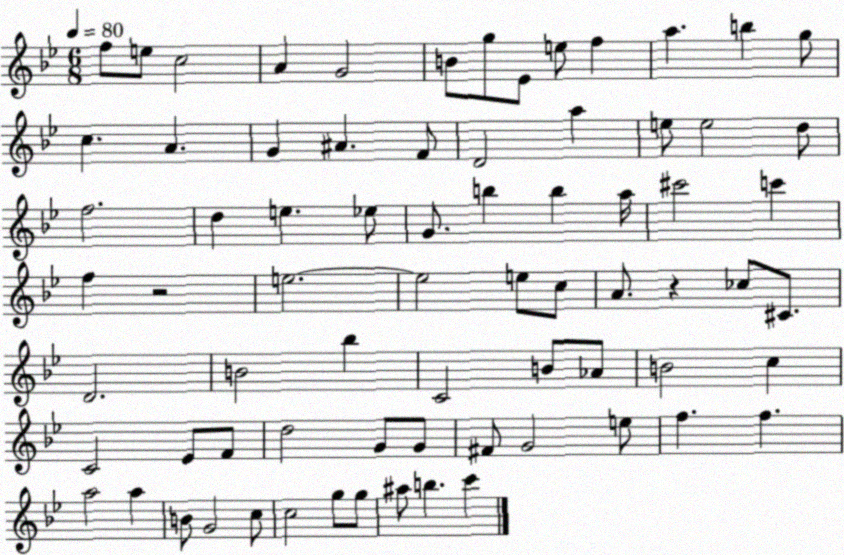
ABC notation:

X:1
T:
M:6/8
L:1/8
Q:1/4=80
K:Bb
f =e c4 | A2 G4 | =B g E =e f2 | a3 =b2 g |
c3 A3 | G2 ^A3 F | D4 a2 | =e =e4 d |
f6 | d2 =e3 _e | G3/2 =b2 =b2 a/2 | ^c'4 =c'2 |
f2 z4 | =e6- | =e4 =e c | A3/2 z2 _c ^C3/2 |
D6 | =B4 _b2 | C4 =B _A | =B4 c2 |
C4 E F | d4 G G | ^F G4 =e | f3 f3 |
a4 a2 | =B G4 c | c4 g g | ^a =b3 c'2 |]